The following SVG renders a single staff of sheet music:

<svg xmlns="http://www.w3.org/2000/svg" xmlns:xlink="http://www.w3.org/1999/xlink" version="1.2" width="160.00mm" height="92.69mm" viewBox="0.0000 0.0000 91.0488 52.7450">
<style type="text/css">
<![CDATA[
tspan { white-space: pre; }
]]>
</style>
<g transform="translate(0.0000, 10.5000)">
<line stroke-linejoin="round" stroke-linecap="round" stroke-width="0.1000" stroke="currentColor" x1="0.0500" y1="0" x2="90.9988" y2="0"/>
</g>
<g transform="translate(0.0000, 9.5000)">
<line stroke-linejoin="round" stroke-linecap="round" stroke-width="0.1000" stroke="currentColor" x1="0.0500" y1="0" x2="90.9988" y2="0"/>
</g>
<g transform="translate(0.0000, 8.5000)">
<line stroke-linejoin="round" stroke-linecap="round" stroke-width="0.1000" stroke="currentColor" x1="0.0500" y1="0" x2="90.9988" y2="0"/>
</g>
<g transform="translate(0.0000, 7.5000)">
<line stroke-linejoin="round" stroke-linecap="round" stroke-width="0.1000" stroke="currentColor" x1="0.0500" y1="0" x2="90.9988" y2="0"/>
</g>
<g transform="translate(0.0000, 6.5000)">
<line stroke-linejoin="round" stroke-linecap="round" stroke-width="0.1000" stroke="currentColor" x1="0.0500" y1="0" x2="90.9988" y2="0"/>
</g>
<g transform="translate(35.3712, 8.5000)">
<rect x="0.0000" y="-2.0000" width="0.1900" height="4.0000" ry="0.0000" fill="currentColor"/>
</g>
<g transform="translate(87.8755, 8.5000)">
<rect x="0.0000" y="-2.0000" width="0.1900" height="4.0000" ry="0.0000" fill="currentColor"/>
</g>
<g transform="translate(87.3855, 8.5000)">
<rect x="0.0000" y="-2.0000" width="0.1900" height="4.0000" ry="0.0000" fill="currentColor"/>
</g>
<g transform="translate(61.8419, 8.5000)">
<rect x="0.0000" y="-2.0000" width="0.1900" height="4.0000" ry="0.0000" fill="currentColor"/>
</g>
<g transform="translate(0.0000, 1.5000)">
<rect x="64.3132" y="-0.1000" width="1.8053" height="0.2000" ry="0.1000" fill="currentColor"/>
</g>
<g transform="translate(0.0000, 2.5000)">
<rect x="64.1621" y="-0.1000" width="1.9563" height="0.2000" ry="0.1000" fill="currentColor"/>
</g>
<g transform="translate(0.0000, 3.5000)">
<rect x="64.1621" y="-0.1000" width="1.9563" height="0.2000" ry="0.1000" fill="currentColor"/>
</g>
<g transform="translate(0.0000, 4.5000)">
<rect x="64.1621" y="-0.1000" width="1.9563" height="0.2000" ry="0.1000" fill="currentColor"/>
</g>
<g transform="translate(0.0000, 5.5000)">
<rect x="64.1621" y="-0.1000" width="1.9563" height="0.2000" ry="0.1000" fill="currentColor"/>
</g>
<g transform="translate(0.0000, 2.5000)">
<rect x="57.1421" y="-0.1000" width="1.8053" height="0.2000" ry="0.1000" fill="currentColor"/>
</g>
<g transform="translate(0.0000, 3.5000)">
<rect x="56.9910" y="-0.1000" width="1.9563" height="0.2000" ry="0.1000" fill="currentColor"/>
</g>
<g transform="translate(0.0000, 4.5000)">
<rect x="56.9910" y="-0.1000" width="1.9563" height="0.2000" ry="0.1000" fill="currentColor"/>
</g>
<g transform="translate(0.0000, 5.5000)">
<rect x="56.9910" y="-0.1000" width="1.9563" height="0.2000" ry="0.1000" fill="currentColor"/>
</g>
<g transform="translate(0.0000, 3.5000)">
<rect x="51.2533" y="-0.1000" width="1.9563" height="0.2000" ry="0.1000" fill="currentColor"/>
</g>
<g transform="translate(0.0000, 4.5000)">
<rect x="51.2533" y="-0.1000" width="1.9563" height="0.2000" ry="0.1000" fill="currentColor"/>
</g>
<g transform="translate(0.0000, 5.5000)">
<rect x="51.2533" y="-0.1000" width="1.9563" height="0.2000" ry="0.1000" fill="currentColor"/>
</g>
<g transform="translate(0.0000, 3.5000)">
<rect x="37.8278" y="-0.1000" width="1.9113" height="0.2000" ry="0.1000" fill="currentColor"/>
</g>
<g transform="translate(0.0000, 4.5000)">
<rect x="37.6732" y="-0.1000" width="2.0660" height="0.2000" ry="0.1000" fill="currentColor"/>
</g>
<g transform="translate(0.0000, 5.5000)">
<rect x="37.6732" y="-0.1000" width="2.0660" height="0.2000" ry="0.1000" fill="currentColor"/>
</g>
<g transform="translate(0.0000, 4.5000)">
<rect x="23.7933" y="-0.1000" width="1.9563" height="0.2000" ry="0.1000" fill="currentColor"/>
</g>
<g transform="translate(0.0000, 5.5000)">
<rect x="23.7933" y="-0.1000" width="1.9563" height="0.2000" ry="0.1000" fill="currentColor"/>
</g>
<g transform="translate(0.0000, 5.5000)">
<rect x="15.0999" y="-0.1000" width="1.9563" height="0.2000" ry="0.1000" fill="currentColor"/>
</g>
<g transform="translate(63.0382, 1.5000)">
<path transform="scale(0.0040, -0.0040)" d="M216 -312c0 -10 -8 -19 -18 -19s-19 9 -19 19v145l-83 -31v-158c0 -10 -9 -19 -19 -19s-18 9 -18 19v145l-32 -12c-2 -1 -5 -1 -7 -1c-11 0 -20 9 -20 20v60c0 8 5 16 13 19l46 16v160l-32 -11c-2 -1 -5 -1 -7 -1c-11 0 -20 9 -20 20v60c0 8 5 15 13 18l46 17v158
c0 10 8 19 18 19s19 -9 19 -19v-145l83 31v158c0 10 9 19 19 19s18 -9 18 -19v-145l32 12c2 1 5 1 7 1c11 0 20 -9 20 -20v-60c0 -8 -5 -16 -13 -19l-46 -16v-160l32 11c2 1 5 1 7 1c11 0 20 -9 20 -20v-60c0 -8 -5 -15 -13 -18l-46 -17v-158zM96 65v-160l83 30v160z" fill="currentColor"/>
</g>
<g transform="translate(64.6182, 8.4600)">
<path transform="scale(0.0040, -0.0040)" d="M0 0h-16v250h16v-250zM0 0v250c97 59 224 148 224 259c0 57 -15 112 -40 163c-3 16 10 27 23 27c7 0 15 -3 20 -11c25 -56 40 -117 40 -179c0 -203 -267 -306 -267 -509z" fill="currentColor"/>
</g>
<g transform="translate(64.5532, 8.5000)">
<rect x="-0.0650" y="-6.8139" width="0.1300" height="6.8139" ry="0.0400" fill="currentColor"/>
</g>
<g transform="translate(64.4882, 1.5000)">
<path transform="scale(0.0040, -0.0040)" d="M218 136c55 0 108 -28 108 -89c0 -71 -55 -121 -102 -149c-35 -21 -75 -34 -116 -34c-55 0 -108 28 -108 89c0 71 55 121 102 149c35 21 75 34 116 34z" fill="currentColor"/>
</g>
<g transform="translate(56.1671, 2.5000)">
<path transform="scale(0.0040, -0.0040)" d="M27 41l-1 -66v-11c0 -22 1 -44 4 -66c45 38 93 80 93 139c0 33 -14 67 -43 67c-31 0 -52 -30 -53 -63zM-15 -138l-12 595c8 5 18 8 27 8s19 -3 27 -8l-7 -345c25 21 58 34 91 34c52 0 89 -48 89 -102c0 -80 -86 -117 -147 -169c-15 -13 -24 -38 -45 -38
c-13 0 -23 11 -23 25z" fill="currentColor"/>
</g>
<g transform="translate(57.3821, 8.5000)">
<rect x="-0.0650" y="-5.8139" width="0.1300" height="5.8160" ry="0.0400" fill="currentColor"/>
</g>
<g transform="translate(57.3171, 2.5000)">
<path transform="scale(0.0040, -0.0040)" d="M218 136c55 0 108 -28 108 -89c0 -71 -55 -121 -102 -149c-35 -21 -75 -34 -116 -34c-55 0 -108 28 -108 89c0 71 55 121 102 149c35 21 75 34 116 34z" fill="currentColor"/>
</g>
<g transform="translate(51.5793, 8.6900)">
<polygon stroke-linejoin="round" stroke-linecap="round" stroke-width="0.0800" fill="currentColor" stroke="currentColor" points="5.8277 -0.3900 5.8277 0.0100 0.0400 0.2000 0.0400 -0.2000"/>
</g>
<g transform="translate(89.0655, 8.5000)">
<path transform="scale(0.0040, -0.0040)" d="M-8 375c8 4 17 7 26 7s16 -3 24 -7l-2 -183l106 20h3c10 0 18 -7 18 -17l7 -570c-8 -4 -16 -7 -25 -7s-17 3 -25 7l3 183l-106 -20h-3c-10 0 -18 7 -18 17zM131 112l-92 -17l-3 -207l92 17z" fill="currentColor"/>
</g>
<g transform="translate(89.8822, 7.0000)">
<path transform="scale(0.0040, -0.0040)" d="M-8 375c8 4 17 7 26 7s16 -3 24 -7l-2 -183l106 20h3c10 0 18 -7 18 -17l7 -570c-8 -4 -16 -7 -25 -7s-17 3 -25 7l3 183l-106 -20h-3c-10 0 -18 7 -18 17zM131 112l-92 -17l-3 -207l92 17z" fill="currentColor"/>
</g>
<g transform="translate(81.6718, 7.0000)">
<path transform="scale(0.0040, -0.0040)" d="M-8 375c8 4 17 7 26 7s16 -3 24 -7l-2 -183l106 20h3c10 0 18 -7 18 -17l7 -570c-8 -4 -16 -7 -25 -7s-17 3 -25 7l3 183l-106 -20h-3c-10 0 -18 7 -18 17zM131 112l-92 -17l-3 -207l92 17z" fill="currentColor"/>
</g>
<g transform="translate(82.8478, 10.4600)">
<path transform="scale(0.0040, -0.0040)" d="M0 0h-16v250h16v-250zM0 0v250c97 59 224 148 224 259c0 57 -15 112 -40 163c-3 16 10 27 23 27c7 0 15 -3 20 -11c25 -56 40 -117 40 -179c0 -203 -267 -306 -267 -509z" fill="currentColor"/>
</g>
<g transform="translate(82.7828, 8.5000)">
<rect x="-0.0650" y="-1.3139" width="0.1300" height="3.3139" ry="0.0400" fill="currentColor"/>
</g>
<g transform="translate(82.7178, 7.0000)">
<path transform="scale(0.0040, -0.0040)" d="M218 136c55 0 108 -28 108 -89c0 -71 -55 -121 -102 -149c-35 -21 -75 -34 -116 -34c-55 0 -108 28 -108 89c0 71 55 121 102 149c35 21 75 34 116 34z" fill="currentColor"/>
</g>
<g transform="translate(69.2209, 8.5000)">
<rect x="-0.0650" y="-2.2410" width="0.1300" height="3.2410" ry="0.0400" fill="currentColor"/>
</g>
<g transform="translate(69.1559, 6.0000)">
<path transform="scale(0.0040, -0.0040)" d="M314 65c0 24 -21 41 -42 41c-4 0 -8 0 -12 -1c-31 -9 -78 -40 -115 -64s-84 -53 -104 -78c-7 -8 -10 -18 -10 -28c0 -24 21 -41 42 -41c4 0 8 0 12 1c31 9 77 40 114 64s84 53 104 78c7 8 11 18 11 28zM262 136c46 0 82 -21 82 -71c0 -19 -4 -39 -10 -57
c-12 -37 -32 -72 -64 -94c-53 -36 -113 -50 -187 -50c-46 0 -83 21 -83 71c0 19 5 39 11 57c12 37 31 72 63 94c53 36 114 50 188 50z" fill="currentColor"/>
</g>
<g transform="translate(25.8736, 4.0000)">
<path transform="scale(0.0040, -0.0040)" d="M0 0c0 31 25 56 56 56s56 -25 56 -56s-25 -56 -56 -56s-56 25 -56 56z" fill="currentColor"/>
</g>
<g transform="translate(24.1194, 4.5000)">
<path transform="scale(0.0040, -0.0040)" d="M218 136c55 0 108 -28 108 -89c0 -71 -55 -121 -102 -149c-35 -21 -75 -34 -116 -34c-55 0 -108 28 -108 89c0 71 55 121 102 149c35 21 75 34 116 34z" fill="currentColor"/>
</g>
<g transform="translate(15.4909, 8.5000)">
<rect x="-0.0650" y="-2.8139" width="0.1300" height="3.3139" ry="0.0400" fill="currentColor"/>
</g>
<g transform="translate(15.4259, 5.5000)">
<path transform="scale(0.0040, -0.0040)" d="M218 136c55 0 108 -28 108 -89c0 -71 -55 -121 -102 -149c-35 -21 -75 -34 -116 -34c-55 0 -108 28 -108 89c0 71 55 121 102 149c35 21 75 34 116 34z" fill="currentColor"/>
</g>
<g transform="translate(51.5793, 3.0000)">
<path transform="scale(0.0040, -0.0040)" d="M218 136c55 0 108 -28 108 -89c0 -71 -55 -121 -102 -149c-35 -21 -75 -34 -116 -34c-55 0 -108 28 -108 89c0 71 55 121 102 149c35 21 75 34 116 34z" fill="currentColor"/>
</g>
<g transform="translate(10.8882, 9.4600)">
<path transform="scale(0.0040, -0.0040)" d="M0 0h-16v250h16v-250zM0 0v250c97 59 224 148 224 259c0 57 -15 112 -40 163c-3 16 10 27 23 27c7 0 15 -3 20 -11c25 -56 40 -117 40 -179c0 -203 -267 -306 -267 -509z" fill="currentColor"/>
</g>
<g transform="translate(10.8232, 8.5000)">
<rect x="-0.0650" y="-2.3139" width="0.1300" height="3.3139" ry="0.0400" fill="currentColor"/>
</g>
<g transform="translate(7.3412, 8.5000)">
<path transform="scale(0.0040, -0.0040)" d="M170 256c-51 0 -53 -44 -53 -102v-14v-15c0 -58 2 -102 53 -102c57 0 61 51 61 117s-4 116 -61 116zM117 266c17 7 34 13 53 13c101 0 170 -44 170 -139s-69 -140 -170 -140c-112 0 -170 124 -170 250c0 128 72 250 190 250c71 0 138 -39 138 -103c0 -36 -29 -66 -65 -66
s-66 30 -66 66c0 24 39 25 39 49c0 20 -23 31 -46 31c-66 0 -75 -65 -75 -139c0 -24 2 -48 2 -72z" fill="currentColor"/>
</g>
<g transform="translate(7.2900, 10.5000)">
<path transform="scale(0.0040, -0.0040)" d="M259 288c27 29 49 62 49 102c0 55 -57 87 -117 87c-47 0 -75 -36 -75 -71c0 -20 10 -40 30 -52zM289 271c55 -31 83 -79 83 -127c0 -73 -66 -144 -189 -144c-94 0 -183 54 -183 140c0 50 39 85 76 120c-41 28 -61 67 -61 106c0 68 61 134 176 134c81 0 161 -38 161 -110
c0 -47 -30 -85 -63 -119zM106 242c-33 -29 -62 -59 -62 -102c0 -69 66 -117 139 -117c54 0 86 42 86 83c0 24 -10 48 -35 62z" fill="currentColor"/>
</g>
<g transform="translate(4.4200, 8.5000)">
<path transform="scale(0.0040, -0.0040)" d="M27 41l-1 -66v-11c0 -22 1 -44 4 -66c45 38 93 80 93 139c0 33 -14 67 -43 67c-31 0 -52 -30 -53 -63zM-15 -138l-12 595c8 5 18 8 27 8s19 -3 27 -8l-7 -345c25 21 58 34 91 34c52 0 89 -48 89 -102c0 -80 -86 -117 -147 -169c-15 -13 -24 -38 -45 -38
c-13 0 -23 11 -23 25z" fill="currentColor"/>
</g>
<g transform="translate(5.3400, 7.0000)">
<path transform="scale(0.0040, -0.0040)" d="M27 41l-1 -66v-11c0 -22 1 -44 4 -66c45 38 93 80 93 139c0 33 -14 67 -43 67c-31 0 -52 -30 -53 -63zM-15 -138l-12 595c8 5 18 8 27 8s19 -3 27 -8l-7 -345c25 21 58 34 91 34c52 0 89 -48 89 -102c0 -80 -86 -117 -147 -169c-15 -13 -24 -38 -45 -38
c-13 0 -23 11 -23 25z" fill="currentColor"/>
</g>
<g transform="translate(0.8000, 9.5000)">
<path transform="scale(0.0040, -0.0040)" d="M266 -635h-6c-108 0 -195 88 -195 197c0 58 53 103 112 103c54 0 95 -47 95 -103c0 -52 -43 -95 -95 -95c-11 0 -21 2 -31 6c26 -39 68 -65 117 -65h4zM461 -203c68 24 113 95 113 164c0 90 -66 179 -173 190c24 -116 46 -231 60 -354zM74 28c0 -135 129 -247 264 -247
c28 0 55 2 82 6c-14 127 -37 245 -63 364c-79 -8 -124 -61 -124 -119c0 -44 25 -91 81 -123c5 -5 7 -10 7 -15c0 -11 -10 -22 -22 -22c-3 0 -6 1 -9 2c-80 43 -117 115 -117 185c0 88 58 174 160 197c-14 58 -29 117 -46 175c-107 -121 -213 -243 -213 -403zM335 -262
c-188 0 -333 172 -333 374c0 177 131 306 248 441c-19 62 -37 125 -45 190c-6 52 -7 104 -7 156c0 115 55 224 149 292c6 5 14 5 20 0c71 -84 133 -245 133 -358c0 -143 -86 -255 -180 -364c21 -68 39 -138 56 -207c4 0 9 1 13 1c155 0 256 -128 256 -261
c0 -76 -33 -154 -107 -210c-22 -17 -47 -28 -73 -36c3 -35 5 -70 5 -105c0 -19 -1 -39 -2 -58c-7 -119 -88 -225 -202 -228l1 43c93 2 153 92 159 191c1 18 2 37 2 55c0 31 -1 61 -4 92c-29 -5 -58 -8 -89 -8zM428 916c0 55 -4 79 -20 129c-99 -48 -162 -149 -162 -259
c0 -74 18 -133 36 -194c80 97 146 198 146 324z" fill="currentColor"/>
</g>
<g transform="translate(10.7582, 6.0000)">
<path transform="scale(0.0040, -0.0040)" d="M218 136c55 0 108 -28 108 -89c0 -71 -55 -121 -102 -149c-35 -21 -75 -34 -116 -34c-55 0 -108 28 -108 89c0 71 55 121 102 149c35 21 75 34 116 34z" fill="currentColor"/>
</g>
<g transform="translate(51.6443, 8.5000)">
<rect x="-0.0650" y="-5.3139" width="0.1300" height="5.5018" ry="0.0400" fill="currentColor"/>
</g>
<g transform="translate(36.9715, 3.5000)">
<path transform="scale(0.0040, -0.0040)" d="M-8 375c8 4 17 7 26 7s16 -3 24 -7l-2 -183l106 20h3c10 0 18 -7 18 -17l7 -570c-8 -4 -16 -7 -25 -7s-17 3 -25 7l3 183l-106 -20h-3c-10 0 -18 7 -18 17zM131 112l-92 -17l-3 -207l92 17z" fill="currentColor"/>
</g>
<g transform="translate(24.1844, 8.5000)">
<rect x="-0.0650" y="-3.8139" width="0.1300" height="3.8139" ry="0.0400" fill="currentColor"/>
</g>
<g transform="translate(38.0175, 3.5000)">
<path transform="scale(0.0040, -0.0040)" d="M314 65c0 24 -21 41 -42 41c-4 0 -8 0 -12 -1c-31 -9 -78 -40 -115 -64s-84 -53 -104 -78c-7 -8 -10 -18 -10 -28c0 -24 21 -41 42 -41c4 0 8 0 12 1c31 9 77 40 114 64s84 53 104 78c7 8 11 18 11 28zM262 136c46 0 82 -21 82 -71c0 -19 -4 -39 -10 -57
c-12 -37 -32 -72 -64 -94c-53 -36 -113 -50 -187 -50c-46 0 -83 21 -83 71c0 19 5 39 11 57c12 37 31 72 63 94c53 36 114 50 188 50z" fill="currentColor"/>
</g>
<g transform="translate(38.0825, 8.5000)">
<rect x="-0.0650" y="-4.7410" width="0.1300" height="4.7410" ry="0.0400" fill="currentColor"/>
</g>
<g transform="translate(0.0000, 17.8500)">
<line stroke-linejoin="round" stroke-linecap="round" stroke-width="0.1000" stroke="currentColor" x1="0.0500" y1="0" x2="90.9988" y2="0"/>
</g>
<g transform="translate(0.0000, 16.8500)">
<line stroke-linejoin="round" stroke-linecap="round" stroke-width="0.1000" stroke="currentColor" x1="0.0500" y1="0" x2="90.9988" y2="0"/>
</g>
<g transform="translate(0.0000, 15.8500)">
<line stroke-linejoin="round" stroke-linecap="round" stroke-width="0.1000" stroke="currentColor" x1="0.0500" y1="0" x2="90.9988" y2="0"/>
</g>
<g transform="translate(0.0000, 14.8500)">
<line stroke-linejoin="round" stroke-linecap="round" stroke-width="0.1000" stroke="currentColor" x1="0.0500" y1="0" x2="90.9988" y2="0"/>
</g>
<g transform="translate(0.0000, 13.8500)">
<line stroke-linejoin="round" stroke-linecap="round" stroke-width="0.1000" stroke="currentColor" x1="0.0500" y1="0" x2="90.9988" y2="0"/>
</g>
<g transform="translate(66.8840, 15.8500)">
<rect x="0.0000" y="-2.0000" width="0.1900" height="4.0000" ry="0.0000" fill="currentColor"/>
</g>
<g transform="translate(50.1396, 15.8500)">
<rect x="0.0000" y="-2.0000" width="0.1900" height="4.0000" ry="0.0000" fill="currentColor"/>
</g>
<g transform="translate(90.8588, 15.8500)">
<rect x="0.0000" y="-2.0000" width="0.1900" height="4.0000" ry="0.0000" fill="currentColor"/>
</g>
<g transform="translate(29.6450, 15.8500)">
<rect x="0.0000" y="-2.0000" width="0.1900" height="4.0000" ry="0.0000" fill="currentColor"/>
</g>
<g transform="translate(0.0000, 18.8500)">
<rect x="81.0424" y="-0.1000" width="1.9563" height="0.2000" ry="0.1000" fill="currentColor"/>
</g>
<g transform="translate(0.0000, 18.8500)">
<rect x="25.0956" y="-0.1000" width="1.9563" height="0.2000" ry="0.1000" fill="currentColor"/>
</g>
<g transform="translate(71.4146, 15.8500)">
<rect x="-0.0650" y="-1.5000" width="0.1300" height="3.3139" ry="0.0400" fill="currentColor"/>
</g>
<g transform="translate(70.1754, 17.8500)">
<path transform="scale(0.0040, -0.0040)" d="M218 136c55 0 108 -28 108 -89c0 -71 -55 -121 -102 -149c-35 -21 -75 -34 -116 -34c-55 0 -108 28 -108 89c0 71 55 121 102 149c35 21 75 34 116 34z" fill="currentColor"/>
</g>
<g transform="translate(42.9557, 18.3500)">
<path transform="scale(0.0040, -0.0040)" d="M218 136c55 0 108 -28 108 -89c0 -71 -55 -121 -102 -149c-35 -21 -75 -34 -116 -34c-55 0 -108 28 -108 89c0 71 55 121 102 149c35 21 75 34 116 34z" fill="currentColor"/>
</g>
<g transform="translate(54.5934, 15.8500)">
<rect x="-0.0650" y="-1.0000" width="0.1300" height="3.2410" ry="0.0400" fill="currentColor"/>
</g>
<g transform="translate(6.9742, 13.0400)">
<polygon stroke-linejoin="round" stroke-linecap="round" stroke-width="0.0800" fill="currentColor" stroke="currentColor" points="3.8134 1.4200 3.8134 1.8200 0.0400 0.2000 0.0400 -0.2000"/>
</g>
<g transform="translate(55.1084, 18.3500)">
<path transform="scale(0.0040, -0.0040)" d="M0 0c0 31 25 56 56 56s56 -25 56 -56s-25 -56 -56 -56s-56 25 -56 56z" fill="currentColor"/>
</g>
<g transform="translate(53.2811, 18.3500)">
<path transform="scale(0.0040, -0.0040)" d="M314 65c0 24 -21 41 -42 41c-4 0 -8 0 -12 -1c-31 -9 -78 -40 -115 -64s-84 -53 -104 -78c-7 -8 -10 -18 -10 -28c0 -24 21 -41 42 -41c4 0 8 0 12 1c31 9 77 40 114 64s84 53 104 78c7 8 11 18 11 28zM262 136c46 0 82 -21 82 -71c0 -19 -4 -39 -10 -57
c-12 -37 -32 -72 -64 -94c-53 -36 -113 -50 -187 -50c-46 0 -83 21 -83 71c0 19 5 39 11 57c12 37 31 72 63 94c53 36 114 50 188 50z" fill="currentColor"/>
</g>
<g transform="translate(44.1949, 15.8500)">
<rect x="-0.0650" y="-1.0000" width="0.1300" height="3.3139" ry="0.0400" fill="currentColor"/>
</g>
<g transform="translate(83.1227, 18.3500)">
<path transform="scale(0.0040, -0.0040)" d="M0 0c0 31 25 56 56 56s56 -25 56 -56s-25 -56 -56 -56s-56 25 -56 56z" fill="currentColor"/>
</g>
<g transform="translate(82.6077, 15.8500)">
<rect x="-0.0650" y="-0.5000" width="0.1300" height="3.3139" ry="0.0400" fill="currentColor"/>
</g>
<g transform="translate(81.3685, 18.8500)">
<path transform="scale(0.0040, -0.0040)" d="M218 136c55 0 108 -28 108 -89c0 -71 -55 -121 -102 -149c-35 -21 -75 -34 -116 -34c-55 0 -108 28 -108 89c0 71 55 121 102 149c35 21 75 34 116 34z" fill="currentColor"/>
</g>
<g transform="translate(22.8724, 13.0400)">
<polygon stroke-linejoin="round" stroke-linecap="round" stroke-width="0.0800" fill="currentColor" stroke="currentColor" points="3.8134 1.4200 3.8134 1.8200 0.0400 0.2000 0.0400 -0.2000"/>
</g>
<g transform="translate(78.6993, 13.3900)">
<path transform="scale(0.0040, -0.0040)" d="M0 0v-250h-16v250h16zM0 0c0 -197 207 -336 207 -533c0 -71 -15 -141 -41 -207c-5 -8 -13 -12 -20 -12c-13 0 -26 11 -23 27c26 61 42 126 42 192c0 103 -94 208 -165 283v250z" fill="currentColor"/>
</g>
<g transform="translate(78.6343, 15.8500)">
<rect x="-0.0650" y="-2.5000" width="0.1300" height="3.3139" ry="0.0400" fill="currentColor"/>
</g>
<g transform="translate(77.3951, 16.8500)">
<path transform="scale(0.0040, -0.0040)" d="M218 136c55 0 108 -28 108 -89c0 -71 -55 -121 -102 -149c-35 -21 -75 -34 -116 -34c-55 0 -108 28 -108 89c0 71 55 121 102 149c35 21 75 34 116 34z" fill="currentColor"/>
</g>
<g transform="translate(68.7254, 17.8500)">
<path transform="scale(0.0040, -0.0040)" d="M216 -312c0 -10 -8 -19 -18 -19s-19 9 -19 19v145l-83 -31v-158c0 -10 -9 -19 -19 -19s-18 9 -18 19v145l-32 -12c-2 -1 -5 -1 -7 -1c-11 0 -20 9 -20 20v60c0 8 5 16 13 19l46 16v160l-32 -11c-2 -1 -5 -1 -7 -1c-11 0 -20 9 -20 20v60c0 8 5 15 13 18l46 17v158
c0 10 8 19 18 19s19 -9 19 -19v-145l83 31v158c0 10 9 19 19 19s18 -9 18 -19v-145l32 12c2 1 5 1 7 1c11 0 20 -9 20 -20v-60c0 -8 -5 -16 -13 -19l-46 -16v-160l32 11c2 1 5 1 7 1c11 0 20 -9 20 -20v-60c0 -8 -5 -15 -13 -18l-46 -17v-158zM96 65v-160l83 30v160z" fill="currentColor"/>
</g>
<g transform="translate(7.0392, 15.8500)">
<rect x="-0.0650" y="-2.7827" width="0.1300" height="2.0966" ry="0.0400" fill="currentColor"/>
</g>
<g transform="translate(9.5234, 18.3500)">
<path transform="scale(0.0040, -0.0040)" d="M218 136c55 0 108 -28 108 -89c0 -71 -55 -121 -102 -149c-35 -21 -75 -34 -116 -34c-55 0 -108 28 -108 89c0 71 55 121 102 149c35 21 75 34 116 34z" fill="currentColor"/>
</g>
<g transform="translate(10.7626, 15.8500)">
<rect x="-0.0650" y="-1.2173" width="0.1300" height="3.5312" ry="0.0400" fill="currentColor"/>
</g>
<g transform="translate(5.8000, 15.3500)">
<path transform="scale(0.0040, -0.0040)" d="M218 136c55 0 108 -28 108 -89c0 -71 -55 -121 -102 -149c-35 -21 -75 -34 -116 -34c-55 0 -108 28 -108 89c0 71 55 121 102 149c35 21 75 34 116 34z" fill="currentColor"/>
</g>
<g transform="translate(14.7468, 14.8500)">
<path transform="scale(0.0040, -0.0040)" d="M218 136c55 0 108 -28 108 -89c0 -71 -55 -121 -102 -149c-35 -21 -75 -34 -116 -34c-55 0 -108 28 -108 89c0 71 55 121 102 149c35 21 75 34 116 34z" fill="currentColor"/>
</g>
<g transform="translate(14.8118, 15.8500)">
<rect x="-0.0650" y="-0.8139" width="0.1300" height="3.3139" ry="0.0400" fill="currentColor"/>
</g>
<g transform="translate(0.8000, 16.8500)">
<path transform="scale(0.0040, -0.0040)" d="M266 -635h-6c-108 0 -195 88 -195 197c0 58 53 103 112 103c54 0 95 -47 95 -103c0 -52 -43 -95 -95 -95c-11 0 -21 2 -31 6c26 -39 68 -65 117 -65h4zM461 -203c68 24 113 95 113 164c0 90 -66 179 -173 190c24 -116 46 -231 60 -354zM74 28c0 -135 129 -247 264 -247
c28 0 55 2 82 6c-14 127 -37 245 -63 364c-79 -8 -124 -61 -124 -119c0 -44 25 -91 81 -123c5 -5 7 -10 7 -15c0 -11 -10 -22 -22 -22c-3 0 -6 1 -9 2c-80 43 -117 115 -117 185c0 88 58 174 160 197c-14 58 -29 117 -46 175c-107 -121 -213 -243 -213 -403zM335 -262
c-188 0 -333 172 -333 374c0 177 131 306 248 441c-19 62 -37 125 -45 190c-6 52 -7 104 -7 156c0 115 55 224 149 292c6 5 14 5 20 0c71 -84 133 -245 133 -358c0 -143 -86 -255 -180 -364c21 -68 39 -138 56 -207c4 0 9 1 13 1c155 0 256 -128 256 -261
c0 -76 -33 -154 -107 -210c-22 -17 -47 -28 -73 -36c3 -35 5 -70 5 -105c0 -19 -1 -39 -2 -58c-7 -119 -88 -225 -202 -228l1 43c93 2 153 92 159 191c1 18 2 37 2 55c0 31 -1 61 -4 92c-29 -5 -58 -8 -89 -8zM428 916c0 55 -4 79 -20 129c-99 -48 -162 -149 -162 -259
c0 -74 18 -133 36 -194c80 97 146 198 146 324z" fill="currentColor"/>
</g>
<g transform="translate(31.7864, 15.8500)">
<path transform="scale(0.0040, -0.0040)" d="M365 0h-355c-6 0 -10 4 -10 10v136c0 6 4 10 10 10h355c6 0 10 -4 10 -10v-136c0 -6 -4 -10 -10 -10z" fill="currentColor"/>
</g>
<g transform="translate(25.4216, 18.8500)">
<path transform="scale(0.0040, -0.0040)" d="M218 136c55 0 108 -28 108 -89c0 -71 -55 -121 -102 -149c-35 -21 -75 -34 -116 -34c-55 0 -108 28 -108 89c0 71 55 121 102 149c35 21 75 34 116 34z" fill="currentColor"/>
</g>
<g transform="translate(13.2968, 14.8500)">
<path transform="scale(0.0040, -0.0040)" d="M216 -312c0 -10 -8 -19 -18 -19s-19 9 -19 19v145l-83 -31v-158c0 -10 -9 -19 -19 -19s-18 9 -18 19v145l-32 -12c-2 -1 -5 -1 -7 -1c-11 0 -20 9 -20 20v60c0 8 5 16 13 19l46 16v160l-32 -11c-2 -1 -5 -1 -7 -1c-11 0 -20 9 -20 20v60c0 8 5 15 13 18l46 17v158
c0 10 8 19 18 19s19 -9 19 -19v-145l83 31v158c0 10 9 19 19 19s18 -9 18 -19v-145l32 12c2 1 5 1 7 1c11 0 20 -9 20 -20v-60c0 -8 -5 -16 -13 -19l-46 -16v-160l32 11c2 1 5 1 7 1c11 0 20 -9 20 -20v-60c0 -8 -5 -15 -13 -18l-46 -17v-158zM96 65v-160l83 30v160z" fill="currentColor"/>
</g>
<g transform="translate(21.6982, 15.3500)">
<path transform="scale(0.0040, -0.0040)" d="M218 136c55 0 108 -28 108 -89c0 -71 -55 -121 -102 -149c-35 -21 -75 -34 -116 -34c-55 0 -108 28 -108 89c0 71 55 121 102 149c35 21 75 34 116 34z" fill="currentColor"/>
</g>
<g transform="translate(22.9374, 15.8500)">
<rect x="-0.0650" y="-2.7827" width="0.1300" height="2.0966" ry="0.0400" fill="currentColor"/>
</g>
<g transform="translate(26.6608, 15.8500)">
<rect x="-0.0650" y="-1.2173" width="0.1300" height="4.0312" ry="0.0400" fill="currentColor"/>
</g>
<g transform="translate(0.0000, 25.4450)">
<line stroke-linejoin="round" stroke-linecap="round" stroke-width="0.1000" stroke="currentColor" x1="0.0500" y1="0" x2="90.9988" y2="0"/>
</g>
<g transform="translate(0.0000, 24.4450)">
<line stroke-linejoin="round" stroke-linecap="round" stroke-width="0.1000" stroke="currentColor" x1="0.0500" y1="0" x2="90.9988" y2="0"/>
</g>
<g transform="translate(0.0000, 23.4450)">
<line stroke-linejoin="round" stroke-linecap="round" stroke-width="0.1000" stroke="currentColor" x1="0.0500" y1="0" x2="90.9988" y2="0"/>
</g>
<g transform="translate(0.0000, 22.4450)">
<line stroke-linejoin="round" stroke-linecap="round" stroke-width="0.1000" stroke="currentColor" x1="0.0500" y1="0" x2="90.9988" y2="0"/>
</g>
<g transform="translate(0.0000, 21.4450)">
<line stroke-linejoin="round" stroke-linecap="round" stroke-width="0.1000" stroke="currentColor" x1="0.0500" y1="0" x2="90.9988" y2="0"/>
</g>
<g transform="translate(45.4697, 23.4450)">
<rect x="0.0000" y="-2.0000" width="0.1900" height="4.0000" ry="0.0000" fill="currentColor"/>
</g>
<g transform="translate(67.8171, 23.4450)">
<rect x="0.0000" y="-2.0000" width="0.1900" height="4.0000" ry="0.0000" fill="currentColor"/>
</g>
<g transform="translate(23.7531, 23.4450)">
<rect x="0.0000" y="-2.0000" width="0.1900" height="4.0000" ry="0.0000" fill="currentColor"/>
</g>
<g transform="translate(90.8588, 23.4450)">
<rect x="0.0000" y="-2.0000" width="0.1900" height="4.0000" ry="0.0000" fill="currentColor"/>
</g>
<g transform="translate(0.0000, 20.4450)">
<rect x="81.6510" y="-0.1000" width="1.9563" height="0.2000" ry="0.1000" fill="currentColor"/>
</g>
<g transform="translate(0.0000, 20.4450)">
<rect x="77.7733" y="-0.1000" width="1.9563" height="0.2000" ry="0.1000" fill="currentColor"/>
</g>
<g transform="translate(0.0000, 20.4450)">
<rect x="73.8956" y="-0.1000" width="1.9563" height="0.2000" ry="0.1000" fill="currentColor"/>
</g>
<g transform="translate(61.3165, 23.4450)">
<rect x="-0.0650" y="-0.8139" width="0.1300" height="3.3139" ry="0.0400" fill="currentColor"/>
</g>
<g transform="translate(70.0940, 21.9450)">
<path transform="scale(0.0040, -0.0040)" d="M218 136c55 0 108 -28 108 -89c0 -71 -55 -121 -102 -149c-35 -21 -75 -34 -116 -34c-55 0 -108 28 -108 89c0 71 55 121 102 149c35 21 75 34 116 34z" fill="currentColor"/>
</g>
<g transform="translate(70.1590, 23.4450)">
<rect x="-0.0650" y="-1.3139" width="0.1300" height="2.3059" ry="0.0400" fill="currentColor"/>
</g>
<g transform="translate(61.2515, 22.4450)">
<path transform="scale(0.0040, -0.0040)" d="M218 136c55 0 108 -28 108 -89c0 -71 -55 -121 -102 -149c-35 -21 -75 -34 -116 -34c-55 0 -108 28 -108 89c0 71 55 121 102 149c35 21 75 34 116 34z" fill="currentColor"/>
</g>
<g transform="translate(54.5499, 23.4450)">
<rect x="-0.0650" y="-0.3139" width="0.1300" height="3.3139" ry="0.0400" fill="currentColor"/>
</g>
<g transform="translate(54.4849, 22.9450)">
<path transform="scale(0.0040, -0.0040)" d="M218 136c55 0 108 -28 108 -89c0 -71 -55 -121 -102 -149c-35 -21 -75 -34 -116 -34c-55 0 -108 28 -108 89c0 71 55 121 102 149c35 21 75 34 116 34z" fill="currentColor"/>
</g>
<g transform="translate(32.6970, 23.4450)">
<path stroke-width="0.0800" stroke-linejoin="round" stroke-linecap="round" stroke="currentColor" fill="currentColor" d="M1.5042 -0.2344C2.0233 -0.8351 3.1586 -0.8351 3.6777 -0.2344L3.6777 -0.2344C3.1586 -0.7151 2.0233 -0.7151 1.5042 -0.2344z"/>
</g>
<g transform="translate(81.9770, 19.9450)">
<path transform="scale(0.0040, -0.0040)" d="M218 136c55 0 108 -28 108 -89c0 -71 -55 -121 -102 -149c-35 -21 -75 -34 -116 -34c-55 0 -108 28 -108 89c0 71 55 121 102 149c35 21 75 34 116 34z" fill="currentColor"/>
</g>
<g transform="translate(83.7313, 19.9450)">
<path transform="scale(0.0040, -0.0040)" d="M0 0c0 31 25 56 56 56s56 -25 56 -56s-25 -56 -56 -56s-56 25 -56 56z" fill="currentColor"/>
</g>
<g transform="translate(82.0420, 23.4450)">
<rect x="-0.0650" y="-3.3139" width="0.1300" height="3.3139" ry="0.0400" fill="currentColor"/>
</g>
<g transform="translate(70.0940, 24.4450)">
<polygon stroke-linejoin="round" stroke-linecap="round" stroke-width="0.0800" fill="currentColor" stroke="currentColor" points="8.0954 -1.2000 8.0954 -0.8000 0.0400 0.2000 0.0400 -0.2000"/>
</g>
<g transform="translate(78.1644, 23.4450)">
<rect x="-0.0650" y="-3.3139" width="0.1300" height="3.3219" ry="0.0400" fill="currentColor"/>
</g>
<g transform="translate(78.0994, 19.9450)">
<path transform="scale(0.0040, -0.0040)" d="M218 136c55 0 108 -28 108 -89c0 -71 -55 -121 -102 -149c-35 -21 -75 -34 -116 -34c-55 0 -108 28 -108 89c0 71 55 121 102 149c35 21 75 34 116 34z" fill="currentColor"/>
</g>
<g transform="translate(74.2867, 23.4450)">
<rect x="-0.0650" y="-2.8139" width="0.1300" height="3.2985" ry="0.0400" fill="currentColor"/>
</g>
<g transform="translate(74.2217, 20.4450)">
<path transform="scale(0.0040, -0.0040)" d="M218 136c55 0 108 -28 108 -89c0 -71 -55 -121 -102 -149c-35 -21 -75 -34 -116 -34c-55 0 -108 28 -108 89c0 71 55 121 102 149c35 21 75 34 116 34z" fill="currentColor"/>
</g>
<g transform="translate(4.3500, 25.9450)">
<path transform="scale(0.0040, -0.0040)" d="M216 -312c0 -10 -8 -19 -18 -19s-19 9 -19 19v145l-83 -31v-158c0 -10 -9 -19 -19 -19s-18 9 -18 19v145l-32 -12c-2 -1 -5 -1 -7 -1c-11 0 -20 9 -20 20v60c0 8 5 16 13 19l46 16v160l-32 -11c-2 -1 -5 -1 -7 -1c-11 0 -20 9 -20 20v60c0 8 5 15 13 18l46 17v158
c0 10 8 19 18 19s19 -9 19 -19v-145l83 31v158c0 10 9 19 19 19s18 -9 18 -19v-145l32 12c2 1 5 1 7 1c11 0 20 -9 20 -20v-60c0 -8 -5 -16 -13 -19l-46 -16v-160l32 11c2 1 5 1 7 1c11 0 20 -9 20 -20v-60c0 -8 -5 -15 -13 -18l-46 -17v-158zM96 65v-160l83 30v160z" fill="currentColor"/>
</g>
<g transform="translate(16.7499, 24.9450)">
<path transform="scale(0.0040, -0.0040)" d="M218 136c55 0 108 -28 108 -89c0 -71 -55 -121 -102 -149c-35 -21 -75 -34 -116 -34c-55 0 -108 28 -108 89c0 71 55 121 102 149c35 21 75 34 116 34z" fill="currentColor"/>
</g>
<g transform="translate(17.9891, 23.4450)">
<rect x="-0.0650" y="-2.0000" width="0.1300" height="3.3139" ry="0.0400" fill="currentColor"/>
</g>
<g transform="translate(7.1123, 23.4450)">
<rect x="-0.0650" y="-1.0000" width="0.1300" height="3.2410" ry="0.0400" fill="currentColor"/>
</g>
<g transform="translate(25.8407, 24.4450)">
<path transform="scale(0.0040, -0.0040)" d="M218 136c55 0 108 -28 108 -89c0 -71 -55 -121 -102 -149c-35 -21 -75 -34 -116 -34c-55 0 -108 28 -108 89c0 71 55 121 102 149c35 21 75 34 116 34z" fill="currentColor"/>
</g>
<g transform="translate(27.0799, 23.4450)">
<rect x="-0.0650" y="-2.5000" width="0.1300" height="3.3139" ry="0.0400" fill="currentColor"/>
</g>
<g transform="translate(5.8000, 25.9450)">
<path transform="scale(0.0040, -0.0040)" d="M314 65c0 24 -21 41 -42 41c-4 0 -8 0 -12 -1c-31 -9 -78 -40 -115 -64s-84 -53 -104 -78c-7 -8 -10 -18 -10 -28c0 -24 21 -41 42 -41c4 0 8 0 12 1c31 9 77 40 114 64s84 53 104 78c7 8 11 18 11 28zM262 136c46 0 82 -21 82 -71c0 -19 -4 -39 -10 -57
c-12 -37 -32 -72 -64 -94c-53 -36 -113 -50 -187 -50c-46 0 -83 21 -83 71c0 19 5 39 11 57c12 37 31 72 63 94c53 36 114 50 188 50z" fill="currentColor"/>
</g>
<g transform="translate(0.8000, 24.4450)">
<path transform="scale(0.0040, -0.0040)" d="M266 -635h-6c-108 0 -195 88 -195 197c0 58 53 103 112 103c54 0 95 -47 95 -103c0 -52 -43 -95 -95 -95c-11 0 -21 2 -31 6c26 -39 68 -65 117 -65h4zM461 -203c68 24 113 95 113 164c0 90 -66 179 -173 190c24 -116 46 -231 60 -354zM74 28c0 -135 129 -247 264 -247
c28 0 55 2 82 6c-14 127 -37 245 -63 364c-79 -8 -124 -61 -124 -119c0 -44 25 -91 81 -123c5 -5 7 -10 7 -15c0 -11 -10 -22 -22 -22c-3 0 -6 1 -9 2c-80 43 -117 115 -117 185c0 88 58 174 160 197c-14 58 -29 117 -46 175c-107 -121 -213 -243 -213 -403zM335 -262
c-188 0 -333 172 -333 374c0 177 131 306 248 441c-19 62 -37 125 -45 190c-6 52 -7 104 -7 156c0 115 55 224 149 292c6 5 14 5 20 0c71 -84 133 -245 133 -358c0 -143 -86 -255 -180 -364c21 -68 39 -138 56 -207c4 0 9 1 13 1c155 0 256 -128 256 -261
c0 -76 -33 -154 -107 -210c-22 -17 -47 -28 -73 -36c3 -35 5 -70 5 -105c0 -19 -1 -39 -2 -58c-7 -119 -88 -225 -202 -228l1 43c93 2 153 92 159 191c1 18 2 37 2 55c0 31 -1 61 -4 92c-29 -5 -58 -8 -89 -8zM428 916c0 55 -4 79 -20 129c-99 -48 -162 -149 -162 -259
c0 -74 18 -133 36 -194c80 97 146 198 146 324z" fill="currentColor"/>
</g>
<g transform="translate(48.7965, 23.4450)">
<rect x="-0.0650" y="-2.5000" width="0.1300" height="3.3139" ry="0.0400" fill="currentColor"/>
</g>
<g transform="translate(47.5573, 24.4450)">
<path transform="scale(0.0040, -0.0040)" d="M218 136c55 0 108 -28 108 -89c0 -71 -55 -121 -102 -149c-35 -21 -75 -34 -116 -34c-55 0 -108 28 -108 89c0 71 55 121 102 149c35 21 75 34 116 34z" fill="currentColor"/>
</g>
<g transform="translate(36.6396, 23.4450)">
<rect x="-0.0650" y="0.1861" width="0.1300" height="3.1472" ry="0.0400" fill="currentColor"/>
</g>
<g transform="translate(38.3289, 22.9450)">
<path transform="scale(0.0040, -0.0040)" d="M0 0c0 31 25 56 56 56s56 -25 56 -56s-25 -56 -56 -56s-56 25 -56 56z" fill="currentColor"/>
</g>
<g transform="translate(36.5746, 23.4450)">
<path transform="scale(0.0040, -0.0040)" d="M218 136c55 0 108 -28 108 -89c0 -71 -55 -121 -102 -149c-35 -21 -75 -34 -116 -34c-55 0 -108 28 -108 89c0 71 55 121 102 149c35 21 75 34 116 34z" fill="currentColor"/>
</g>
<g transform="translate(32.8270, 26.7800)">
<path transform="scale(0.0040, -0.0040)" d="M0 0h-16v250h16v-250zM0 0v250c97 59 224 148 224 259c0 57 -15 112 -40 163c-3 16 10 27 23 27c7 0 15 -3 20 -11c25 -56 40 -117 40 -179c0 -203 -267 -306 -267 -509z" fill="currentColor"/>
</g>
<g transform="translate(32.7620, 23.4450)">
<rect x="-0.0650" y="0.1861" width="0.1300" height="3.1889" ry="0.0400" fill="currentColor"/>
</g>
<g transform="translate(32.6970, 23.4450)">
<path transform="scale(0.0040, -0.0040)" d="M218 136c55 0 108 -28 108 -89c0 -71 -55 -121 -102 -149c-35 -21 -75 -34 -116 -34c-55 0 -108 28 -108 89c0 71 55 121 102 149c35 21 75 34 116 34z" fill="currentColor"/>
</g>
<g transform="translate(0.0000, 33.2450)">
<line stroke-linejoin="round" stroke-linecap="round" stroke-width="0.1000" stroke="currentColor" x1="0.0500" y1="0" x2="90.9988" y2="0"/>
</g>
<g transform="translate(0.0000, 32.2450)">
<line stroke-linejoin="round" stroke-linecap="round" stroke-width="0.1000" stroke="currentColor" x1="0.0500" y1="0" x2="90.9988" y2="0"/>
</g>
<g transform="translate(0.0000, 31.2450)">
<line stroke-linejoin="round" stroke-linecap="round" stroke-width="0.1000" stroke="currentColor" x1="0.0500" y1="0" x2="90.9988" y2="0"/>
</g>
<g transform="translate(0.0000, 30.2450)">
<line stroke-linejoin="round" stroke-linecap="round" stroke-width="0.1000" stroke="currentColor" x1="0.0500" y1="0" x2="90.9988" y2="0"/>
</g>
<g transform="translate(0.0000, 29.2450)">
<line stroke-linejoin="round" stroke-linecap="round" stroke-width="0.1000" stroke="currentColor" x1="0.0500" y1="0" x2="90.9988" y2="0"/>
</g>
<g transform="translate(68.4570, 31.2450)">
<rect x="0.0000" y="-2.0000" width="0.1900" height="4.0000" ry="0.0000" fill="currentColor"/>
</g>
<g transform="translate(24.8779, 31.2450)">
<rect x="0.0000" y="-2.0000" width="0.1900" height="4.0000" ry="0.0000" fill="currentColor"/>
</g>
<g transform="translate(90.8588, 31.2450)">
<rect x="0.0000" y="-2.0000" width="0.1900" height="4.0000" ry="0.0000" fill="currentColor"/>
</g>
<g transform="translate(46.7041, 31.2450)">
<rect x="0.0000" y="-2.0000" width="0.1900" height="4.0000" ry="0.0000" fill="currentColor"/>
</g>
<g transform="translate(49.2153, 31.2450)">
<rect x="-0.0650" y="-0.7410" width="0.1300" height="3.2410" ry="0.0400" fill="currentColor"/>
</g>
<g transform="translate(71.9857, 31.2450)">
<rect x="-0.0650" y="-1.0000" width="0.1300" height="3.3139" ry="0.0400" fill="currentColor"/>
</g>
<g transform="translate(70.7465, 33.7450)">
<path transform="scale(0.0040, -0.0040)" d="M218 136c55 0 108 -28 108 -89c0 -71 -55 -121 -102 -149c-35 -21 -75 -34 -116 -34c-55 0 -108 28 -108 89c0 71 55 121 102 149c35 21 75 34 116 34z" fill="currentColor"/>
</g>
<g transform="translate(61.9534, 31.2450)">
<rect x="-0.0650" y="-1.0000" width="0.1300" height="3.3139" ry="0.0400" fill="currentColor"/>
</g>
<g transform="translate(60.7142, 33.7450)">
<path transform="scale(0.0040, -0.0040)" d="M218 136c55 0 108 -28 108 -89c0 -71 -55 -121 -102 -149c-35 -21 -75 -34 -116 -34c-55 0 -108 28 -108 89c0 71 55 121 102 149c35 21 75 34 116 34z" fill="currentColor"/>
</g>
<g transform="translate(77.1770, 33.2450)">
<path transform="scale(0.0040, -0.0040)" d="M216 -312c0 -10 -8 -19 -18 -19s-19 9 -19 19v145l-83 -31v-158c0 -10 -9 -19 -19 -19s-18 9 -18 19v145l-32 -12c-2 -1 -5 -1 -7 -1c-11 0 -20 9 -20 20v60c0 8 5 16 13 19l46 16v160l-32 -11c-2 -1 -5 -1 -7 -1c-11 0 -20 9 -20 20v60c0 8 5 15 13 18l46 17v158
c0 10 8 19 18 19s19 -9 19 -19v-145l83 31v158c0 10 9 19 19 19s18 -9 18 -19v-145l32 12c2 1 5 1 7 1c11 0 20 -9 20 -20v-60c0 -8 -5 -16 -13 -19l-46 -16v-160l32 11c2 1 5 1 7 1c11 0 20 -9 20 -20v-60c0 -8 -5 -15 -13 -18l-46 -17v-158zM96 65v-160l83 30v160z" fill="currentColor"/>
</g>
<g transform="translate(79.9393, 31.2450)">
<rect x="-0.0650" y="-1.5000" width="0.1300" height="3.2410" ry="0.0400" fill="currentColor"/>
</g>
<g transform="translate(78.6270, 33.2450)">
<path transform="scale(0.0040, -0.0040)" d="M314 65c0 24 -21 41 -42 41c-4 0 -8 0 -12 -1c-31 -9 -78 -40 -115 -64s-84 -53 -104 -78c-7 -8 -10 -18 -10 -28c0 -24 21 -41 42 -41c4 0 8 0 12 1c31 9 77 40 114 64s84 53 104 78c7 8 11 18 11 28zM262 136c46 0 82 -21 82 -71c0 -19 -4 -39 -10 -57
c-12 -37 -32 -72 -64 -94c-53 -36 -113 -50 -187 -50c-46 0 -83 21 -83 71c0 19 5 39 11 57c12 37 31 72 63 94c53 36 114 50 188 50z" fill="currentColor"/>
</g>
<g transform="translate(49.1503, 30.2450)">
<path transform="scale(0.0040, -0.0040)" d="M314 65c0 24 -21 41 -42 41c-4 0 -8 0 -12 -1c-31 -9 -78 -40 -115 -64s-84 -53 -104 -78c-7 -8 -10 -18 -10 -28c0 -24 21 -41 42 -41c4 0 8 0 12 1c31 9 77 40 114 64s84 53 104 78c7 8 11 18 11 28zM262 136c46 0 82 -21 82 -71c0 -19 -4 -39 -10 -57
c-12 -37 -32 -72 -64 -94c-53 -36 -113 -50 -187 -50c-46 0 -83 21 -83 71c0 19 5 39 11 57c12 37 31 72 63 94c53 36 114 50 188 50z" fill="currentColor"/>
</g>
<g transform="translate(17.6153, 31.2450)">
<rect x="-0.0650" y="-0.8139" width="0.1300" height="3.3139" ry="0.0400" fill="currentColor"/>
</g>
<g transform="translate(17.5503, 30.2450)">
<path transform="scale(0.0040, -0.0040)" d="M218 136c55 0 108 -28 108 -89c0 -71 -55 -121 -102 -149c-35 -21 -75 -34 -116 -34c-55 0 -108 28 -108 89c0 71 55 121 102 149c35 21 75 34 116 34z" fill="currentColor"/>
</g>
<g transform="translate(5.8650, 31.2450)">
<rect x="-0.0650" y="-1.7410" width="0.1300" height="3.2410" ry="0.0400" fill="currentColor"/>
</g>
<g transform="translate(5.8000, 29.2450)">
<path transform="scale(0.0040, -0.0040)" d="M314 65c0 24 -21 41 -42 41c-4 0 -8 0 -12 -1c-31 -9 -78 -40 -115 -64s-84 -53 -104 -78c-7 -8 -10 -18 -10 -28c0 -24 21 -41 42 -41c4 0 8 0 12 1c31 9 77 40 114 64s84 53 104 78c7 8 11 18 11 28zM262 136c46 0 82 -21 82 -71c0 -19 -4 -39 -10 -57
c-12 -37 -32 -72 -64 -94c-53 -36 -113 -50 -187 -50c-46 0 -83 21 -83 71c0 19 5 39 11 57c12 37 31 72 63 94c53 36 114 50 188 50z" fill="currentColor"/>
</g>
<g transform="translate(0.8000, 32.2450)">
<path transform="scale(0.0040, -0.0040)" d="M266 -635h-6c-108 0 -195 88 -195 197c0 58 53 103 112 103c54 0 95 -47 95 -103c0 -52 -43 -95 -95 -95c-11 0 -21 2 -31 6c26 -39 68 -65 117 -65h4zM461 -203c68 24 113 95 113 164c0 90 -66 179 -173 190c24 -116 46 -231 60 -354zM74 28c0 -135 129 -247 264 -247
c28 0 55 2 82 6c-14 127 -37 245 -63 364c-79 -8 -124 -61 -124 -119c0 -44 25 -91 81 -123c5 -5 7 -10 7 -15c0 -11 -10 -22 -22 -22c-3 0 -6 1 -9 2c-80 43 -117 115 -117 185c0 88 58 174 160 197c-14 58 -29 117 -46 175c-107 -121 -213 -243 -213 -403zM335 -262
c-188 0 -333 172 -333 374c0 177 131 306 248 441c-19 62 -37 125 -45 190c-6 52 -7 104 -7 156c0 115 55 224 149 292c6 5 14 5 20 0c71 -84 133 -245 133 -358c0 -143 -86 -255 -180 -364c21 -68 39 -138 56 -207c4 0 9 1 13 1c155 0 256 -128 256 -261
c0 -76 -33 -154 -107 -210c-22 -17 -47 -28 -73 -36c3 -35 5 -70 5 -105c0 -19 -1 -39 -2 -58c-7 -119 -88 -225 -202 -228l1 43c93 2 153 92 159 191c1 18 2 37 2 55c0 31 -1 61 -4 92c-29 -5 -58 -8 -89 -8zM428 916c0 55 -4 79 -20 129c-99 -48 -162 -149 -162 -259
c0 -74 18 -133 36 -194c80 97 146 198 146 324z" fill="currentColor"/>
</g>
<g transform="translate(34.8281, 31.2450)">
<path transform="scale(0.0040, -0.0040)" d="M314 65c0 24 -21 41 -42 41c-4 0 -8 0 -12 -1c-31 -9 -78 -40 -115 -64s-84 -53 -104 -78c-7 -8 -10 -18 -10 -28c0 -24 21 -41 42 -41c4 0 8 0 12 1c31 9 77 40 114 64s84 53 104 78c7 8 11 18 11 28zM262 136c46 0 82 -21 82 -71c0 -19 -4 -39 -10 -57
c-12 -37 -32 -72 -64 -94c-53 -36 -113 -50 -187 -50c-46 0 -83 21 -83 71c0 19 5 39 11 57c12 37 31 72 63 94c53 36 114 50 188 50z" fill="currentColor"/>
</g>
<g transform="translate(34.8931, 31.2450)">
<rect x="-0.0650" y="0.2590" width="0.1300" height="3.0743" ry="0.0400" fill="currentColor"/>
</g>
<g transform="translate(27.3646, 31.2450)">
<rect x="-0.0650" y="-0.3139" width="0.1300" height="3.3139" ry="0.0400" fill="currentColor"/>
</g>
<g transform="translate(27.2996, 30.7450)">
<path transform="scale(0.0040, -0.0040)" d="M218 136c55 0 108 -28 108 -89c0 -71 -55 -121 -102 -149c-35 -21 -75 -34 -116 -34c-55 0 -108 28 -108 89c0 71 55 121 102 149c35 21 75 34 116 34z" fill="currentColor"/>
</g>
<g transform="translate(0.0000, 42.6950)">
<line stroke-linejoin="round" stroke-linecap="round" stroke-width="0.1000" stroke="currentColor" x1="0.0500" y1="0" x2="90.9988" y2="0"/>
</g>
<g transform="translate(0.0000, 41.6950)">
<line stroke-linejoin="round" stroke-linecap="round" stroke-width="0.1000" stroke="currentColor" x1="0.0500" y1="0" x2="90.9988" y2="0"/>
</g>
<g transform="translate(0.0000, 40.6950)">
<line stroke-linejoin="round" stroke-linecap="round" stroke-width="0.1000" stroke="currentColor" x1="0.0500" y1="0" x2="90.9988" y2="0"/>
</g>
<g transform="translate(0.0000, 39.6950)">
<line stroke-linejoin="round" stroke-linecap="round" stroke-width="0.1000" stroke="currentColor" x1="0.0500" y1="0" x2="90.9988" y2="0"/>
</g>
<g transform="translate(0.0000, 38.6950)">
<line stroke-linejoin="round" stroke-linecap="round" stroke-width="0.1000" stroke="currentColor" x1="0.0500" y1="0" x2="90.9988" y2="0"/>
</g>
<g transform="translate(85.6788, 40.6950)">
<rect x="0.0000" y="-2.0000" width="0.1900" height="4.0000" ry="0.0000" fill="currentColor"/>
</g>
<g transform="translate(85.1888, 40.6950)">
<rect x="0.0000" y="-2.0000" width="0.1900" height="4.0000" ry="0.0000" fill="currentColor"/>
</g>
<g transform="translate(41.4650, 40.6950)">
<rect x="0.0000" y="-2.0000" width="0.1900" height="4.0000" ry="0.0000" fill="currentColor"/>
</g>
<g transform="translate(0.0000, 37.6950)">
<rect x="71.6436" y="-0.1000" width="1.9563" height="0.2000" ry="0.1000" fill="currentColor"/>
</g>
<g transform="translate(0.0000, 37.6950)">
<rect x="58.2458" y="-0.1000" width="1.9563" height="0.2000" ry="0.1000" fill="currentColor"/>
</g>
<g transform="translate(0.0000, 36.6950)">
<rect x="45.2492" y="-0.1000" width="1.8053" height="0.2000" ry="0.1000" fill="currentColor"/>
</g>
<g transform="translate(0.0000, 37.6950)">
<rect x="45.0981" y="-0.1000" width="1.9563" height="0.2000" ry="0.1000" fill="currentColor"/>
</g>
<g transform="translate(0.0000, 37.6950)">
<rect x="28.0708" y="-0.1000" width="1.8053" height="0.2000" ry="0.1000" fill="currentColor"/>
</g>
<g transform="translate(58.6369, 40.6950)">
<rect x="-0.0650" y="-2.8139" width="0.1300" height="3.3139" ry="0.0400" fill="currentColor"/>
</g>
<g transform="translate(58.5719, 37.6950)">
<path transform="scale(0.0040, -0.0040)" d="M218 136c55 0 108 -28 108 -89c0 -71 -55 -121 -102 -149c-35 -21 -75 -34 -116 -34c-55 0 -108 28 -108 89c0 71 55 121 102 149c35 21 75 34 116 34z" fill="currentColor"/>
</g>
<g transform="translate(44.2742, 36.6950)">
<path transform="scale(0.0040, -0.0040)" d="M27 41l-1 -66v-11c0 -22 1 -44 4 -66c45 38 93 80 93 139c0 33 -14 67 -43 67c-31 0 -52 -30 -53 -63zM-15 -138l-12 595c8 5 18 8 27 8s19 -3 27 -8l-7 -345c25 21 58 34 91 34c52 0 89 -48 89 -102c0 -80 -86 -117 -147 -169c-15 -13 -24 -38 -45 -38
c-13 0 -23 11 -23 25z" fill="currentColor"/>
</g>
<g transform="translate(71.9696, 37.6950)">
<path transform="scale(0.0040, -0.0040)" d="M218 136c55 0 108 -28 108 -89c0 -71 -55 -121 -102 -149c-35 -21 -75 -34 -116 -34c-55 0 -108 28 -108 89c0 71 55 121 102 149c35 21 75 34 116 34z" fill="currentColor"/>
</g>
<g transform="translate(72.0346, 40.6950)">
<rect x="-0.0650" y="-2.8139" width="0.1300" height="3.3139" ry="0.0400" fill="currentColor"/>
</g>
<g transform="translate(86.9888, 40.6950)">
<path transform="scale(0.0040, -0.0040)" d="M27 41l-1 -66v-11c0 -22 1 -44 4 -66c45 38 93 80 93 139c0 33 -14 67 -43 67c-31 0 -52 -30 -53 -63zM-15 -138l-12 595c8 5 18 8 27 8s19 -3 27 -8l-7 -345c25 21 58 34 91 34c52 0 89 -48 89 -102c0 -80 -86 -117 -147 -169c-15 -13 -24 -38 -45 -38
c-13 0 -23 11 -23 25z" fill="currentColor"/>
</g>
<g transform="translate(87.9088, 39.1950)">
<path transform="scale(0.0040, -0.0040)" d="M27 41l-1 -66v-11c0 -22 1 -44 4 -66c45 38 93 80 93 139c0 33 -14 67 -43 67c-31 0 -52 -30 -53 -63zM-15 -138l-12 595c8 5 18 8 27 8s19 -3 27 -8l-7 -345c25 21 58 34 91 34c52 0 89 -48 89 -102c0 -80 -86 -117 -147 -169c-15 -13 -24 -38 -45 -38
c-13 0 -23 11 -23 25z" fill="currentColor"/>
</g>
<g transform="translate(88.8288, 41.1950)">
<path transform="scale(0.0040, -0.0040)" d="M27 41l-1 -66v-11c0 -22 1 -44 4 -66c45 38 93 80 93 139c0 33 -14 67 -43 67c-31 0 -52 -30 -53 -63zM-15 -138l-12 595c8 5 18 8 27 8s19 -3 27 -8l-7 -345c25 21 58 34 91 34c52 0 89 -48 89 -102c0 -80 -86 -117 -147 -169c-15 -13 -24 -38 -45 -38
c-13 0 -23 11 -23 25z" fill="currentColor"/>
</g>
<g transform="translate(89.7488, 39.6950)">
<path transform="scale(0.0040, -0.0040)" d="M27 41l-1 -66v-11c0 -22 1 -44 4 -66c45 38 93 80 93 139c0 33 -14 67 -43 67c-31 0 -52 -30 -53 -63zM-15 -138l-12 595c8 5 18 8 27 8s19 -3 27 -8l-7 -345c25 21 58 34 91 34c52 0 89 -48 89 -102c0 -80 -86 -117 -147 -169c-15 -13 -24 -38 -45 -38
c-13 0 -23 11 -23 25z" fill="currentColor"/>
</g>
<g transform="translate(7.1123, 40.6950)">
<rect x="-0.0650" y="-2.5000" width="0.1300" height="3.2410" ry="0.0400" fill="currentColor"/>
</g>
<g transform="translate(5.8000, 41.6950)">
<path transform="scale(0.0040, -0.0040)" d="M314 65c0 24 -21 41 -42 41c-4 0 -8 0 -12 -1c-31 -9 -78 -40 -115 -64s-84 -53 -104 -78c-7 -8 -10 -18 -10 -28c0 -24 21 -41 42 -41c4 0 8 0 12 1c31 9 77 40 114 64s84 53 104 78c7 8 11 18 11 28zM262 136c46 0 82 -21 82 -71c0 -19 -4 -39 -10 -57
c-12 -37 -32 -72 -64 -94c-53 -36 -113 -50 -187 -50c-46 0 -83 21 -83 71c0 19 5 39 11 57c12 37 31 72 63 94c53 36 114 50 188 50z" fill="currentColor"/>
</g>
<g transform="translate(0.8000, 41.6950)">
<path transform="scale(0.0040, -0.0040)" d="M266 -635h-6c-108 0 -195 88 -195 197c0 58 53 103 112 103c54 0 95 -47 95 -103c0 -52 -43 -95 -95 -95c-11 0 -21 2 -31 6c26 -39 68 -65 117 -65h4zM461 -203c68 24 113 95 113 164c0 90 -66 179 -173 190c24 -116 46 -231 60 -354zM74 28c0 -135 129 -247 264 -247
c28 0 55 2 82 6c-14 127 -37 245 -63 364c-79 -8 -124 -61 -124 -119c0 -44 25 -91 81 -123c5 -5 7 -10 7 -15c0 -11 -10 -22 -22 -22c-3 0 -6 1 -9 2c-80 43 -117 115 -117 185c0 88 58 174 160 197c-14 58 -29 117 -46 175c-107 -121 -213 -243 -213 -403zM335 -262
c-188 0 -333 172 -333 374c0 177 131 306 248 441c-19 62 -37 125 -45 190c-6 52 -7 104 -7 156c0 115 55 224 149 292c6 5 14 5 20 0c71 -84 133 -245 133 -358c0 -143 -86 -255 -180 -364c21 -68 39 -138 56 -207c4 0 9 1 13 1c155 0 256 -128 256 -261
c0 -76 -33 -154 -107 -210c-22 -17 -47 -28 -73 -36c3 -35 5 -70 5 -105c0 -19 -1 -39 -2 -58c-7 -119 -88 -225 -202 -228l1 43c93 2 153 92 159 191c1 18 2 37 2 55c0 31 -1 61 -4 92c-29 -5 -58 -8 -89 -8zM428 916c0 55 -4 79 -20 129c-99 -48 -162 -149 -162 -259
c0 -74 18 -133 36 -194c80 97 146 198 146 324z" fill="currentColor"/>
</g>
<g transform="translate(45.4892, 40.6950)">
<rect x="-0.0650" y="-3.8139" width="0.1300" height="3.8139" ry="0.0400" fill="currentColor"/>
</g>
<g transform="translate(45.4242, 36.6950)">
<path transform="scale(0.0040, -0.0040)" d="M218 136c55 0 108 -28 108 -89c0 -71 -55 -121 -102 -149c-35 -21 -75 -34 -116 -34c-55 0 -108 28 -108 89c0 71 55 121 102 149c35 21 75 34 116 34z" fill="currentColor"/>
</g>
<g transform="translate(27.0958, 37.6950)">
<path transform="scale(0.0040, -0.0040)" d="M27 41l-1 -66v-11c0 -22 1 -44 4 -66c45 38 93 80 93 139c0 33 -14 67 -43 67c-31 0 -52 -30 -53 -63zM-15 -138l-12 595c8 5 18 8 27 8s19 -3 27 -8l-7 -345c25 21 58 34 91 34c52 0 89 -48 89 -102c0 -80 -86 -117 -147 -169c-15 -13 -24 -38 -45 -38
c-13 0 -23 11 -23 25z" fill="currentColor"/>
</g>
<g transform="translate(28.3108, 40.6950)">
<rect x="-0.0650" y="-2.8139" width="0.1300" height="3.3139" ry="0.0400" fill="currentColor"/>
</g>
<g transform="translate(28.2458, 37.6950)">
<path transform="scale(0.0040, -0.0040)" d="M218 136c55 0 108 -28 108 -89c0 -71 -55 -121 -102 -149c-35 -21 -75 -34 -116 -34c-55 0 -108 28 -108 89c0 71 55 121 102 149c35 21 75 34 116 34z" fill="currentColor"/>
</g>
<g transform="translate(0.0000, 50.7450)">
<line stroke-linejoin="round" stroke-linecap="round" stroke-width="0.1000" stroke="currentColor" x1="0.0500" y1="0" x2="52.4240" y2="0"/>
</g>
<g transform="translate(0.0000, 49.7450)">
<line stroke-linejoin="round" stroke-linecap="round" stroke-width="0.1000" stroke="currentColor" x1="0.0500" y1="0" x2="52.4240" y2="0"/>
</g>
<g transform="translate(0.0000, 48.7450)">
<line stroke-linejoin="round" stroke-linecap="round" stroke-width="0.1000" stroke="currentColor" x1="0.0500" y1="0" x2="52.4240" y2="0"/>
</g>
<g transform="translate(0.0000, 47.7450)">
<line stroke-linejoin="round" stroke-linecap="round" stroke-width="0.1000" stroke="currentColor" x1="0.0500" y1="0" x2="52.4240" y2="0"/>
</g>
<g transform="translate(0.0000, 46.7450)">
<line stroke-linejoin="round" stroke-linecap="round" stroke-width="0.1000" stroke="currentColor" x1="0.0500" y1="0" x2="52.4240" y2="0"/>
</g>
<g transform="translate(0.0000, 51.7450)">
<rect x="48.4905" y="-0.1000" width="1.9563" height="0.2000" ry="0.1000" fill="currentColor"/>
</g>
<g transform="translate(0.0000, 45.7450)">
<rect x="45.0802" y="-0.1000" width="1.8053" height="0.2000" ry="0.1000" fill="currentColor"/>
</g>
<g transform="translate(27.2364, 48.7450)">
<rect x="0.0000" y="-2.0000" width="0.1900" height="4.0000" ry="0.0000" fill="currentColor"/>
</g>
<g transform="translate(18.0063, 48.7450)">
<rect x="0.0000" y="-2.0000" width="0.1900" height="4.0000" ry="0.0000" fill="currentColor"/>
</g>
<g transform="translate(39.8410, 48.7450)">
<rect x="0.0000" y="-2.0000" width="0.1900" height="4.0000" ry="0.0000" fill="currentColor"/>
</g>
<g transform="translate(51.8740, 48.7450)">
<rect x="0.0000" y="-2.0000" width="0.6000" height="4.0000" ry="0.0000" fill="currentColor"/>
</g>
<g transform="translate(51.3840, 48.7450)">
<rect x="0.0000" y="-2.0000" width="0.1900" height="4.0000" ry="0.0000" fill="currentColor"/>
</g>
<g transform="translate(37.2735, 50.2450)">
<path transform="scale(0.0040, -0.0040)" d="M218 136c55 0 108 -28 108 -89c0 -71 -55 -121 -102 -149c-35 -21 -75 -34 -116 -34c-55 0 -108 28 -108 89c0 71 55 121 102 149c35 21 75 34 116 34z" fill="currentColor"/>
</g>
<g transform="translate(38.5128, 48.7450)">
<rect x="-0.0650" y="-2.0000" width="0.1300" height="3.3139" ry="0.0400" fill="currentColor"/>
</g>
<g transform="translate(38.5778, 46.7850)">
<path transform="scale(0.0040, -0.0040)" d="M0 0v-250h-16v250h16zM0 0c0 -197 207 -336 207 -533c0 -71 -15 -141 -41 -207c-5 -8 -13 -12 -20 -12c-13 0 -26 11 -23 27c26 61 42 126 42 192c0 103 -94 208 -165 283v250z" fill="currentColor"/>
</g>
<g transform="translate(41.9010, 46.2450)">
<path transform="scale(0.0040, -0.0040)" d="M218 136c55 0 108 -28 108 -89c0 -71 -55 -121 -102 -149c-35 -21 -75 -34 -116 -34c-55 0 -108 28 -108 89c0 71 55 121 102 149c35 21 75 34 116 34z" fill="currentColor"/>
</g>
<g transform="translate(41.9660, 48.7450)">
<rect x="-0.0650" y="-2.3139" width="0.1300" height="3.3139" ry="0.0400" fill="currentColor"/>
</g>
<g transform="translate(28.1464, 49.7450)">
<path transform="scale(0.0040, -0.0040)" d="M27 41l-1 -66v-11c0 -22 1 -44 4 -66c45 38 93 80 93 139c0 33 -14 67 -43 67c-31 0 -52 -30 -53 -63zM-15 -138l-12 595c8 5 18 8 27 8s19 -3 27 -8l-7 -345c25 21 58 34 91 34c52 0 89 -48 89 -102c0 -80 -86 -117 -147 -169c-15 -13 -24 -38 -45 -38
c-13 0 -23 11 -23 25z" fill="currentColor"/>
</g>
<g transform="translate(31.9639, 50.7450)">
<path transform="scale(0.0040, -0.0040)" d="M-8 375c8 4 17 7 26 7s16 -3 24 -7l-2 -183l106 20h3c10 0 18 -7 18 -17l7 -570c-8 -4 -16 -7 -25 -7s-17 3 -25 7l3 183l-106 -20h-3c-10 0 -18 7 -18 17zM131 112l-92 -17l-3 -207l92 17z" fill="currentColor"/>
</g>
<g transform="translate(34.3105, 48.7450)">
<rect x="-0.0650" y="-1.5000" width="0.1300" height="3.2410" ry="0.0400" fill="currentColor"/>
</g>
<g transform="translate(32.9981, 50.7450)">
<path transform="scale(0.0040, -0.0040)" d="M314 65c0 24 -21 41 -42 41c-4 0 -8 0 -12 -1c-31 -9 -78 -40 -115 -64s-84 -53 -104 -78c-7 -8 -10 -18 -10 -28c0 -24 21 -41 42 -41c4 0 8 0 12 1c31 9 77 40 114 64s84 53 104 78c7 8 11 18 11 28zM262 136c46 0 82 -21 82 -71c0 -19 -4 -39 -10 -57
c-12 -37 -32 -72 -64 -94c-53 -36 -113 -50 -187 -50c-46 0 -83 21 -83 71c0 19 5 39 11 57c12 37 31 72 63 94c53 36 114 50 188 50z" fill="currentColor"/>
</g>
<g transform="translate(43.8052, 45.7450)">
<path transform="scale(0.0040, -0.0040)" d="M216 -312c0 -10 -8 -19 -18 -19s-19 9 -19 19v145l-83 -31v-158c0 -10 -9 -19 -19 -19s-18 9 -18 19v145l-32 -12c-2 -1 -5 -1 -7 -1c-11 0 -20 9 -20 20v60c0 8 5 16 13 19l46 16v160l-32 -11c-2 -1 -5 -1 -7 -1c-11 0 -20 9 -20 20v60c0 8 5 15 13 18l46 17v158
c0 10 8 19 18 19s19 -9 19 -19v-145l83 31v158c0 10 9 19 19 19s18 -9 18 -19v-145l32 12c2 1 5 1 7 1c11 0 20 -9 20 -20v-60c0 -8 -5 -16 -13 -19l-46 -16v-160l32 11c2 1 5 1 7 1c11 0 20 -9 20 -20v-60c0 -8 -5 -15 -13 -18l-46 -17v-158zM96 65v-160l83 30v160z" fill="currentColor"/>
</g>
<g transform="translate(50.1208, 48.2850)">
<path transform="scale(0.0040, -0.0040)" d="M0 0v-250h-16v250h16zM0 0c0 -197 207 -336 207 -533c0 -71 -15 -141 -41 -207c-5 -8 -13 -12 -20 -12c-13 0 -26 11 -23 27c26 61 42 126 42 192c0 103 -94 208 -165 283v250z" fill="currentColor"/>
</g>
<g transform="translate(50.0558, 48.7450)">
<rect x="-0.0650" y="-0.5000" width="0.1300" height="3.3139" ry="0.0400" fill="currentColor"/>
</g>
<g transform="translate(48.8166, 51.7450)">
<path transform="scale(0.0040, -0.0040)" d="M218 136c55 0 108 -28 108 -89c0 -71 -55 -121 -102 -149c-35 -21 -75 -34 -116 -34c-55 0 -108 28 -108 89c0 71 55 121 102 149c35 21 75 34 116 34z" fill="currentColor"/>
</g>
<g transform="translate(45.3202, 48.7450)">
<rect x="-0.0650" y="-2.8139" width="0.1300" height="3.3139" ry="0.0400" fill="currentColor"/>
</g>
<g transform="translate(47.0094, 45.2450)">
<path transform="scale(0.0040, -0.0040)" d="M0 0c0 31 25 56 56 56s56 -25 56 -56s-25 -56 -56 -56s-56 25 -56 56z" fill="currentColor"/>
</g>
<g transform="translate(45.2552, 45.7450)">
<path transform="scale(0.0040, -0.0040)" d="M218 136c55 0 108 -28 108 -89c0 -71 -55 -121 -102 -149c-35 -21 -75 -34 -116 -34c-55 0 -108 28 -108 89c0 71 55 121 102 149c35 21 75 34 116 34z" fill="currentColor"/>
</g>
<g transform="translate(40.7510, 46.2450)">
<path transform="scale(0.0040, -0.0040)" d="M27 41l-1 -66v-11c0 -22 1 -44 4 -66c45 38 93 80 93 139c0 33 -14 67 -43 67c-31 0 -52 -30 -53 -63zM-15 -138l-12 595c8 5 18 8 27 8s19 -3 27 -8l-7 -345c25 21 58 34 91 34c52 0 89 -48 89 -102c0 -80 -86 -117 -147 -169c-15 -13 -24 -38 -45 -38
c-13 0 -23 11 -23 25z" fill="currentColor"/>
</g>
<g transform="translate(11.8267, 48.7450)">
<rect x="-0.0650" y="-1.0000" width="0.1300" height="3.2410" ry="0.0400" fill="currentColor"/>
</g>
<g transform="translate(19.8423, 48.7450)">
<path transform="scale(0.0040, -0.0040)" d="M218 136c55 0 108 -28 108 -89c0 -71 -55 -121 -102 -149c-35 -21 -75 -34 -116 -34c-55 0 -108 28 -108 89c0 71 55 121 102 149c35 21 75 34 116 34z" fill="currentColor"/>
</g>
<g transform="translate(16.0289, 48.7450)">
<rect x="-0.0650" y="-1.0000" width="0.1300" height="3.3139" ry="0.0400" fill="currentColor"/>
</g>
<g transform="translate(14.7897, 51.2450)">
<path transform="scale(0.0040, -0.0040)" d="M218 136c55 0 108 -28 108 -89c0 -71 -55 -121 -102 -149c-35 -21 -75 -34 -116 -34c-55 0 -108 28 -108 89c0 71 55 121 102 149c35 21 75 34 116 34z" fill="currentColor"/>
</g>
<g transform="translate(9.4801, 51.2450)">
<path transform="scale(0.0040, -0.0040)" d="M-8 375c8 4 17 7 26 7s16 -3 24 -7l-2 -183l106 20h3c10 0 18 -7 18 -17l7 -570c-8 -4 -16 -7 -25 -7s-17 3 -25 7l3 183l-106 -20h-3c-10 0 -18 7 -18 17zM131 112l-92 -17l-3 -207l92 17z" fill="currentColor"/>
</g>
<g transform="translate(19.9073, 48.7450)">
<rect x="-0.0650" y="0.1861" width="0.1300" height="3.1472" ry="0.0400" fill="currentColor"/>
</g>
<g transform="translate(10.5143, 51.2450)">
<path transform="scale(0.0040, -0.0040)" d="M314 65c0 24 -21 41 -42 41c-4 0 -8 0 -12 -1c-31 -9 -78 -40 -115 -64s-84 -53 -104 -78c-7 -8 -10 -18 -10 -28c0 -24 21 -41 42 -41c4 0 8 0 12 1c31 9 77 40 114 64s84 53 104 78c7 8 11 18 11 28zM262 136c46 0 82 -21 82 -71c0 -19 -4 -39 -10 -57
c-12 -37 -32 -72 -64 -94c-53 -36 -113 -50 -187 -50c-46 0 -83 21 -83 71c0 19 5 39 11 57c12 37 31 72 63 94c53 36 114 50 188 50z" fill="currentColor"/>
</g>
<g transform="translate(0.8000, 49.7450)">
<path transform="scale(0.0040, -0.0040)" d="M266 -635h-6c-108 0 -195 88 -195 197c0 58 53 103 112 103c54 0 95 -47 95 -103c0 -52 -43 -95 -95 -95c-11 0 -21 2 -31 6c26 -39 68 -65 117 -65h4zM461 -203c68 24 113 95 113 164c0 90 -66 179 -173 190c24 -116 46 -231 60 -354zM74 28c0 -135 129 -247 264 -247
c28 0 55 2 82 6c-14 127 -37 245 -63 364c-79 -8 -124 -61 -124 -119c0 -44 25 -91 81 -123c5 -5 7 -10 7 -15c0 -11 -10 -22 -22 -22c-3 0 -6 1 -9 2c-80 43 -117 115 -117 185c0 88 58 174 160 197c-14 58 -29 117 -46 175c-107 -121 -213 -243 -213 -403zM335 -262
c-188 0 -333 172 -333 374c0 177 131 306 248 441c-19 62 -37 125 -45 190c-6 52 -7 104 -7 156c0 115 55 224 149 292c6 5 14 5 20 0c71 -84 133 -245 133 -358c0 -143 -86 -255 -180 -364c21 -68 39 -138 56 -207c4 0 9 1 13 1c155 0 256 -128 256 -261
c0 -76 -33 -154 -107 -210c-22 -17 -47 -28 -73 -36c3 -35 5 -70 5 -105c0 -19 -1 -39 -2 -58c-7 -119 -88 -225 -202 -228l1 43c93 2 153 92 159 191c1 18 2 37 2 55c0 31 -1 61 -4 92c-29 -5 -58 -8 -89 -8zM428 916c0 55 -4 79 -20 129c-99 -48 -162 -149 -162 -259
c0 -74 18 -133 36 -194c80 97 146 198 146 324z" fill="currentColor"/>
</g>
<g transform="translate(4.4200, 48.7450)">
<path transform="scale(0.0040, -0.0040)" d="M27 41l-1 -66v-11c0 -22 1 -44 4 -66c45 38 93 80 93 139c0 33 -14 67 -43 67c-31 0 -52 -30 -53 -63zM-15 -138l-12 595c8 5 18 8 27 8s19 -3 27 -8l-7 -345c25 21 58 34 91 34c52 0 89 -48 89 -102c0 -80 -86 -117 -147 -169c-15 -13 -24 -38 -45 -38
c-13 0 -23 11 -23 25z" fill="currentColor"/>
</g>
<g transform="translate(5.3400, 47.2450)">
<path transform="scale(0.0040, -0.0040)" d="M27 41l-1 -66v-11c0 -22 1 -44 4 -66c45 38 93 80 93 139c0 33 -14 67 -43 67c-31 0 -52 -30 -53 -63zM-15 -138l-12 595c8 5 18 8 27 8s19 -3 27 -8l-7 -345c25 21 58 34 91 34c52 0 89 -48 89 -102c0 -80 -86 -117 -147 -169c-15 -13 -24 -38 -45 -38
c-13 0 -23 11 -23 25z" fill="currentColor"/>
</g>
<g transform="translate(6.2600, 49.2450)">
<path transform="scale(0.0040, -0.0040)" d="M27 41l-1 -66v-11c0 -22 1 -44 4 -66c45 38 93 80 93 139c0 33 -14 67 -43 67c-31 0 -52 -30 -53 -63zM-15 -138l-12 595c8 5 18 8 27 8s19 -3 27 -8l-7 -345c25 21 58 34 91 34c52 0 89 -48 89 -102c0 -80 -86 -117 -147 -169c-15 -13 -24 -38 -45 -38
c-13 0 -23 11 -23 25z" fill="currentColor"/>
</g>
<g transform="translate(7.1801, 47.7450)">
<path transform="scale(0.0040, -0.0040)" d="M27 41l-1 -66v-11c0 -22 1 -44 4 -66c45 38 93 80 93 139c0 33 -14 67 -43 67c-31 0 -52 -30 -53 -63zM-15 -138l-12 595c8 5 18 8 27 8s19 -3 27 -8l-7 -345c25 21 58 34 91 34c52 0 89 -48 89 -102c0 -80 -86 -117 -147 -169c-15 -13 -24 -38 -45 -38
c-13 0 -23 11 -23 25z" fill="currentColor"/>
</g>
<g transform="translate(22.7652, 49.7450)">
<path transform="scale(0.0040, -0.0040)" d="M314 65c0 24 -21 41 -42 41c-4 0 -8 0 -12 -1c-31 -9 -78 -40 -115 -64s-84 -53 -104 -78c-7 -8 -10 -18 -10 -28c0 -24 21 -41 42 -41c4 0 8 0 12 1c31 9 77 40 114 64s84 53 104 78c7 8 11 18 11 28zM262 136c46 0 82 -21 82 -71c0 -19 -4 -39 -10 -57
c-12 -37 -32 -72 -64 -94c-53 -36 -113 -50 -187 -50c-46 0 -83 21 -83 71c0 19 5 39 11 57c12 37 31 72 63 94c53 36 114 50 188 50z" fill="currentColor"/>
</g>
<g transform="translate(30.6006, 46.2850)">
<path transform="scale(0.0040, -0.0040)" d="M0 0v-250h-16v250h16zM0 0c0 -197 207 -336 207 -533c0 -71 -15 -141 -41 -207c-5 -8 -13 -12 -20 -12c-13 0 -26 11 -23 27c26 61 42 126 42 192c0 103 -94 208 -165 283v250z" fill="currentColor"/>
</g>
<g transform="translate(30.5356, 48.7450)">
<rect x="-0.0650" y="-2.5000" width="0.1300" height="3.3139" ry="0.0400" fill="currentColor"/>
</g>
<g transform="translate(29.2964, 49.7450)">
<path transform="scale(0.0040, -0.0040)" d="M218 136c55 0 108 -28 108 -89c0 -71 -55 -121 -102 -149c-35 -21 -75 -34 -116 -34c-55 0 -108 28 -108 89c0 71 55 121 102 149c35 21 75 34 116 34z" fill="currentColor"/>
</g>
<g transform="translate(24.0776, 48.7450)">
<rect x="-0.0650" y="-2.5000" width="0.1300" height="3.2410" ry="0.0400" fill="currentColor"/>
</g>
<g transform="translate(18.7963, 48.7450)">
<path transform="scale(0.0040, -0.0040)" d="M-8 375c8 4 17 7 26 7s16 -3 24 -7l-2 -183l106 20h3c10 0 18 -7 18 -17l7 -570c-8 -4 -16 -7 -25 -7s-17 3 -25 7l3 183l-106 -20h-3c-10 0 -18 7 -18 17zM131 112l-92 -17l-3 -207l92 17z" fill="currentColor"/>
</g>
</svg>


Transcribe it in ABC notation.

X:1
T:
M:6/8
L:1/8
K:Bb
g a2 c'3 | =e'4 f' _g' | ^b' g4 =e ||
K:C
c D ^d2 c C | z4 D2 | D6 | ^E2 G C3 |
^D4 F2 | G2 B- B3 | G2 c2 d2 | e a b b3 |
f4 d2 | c2 B4 | d4 D2 | D2 ^E4 |
G4 _a2 | _c'2 a2 a2 ||
K:Fm
=D4 =D2 | =B2 G4 | _G =E4 F | _g2 ^a3 C |]